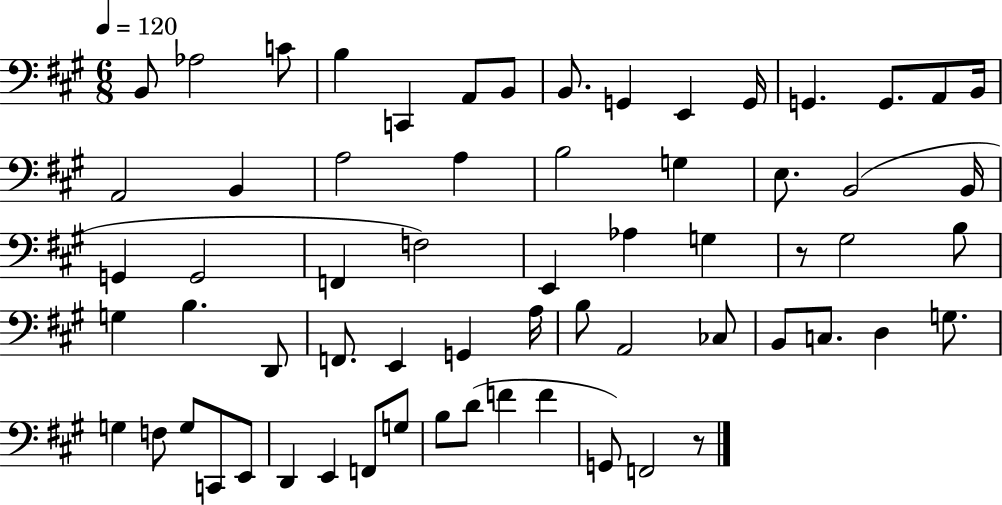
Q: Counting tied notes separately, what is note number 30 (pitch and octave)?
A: Ab3